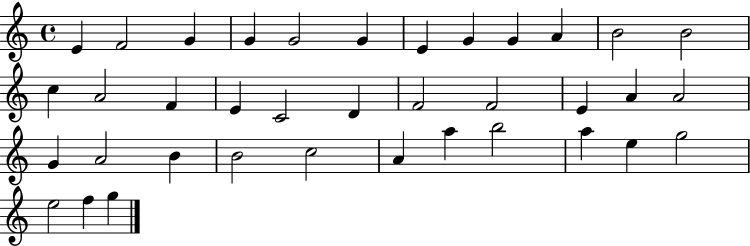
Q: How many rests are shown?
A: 0